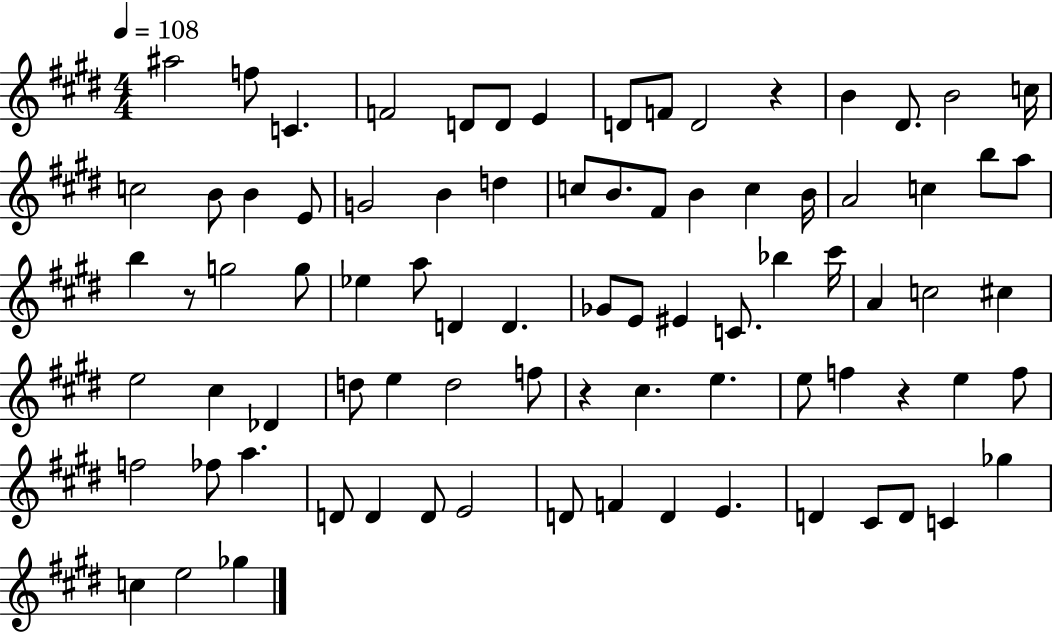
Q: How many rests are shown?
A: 4